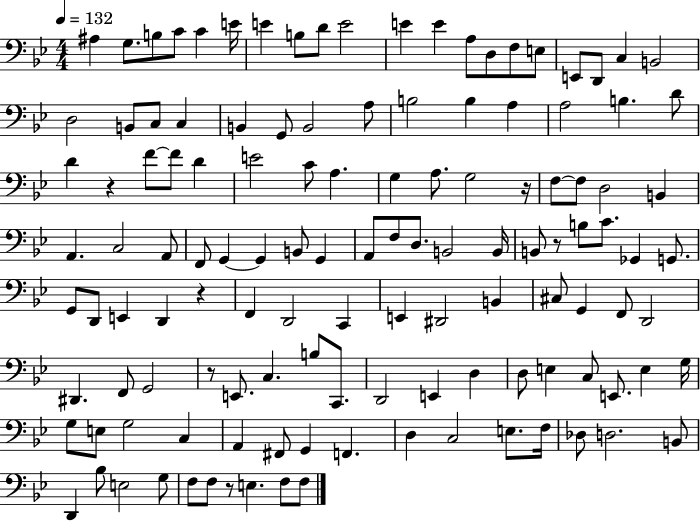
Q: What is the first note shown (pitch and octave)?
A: A#3